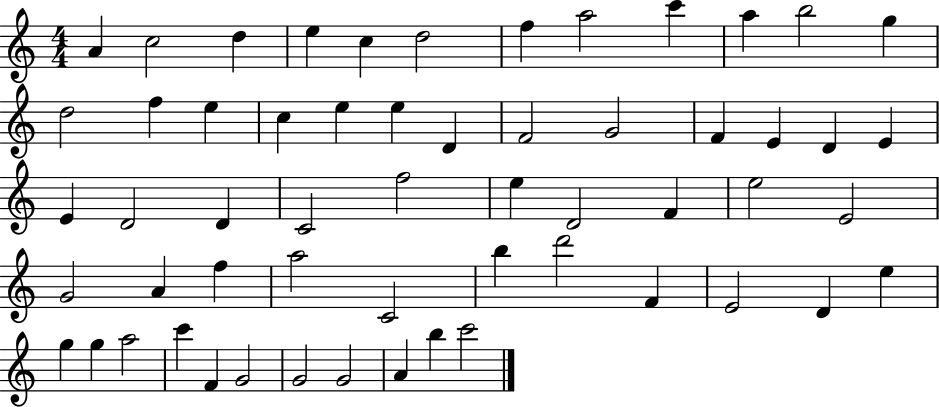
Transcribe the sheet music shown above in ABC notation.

X:1
T:
M:4/4
L:1/8
K:C
A2 c4 d2 | e2 c2 d4 | f2 a4 c'2 | a2 b4 g2 |
d4 f2 e2 | c2 e2 e2 D2 | F4 G4 | F2 E2 D2 E2 |
E2 D4 D2 | C4 f4 | e2 D4 F2 | e4 E4 |
G4 A2 f2 | a4 C4 | b2 d'4 F2 | E4 D2 e2 |
g2 g2 a4 | c'2 F2 G4 | G4 G4 | A2 b2 c'4 |]